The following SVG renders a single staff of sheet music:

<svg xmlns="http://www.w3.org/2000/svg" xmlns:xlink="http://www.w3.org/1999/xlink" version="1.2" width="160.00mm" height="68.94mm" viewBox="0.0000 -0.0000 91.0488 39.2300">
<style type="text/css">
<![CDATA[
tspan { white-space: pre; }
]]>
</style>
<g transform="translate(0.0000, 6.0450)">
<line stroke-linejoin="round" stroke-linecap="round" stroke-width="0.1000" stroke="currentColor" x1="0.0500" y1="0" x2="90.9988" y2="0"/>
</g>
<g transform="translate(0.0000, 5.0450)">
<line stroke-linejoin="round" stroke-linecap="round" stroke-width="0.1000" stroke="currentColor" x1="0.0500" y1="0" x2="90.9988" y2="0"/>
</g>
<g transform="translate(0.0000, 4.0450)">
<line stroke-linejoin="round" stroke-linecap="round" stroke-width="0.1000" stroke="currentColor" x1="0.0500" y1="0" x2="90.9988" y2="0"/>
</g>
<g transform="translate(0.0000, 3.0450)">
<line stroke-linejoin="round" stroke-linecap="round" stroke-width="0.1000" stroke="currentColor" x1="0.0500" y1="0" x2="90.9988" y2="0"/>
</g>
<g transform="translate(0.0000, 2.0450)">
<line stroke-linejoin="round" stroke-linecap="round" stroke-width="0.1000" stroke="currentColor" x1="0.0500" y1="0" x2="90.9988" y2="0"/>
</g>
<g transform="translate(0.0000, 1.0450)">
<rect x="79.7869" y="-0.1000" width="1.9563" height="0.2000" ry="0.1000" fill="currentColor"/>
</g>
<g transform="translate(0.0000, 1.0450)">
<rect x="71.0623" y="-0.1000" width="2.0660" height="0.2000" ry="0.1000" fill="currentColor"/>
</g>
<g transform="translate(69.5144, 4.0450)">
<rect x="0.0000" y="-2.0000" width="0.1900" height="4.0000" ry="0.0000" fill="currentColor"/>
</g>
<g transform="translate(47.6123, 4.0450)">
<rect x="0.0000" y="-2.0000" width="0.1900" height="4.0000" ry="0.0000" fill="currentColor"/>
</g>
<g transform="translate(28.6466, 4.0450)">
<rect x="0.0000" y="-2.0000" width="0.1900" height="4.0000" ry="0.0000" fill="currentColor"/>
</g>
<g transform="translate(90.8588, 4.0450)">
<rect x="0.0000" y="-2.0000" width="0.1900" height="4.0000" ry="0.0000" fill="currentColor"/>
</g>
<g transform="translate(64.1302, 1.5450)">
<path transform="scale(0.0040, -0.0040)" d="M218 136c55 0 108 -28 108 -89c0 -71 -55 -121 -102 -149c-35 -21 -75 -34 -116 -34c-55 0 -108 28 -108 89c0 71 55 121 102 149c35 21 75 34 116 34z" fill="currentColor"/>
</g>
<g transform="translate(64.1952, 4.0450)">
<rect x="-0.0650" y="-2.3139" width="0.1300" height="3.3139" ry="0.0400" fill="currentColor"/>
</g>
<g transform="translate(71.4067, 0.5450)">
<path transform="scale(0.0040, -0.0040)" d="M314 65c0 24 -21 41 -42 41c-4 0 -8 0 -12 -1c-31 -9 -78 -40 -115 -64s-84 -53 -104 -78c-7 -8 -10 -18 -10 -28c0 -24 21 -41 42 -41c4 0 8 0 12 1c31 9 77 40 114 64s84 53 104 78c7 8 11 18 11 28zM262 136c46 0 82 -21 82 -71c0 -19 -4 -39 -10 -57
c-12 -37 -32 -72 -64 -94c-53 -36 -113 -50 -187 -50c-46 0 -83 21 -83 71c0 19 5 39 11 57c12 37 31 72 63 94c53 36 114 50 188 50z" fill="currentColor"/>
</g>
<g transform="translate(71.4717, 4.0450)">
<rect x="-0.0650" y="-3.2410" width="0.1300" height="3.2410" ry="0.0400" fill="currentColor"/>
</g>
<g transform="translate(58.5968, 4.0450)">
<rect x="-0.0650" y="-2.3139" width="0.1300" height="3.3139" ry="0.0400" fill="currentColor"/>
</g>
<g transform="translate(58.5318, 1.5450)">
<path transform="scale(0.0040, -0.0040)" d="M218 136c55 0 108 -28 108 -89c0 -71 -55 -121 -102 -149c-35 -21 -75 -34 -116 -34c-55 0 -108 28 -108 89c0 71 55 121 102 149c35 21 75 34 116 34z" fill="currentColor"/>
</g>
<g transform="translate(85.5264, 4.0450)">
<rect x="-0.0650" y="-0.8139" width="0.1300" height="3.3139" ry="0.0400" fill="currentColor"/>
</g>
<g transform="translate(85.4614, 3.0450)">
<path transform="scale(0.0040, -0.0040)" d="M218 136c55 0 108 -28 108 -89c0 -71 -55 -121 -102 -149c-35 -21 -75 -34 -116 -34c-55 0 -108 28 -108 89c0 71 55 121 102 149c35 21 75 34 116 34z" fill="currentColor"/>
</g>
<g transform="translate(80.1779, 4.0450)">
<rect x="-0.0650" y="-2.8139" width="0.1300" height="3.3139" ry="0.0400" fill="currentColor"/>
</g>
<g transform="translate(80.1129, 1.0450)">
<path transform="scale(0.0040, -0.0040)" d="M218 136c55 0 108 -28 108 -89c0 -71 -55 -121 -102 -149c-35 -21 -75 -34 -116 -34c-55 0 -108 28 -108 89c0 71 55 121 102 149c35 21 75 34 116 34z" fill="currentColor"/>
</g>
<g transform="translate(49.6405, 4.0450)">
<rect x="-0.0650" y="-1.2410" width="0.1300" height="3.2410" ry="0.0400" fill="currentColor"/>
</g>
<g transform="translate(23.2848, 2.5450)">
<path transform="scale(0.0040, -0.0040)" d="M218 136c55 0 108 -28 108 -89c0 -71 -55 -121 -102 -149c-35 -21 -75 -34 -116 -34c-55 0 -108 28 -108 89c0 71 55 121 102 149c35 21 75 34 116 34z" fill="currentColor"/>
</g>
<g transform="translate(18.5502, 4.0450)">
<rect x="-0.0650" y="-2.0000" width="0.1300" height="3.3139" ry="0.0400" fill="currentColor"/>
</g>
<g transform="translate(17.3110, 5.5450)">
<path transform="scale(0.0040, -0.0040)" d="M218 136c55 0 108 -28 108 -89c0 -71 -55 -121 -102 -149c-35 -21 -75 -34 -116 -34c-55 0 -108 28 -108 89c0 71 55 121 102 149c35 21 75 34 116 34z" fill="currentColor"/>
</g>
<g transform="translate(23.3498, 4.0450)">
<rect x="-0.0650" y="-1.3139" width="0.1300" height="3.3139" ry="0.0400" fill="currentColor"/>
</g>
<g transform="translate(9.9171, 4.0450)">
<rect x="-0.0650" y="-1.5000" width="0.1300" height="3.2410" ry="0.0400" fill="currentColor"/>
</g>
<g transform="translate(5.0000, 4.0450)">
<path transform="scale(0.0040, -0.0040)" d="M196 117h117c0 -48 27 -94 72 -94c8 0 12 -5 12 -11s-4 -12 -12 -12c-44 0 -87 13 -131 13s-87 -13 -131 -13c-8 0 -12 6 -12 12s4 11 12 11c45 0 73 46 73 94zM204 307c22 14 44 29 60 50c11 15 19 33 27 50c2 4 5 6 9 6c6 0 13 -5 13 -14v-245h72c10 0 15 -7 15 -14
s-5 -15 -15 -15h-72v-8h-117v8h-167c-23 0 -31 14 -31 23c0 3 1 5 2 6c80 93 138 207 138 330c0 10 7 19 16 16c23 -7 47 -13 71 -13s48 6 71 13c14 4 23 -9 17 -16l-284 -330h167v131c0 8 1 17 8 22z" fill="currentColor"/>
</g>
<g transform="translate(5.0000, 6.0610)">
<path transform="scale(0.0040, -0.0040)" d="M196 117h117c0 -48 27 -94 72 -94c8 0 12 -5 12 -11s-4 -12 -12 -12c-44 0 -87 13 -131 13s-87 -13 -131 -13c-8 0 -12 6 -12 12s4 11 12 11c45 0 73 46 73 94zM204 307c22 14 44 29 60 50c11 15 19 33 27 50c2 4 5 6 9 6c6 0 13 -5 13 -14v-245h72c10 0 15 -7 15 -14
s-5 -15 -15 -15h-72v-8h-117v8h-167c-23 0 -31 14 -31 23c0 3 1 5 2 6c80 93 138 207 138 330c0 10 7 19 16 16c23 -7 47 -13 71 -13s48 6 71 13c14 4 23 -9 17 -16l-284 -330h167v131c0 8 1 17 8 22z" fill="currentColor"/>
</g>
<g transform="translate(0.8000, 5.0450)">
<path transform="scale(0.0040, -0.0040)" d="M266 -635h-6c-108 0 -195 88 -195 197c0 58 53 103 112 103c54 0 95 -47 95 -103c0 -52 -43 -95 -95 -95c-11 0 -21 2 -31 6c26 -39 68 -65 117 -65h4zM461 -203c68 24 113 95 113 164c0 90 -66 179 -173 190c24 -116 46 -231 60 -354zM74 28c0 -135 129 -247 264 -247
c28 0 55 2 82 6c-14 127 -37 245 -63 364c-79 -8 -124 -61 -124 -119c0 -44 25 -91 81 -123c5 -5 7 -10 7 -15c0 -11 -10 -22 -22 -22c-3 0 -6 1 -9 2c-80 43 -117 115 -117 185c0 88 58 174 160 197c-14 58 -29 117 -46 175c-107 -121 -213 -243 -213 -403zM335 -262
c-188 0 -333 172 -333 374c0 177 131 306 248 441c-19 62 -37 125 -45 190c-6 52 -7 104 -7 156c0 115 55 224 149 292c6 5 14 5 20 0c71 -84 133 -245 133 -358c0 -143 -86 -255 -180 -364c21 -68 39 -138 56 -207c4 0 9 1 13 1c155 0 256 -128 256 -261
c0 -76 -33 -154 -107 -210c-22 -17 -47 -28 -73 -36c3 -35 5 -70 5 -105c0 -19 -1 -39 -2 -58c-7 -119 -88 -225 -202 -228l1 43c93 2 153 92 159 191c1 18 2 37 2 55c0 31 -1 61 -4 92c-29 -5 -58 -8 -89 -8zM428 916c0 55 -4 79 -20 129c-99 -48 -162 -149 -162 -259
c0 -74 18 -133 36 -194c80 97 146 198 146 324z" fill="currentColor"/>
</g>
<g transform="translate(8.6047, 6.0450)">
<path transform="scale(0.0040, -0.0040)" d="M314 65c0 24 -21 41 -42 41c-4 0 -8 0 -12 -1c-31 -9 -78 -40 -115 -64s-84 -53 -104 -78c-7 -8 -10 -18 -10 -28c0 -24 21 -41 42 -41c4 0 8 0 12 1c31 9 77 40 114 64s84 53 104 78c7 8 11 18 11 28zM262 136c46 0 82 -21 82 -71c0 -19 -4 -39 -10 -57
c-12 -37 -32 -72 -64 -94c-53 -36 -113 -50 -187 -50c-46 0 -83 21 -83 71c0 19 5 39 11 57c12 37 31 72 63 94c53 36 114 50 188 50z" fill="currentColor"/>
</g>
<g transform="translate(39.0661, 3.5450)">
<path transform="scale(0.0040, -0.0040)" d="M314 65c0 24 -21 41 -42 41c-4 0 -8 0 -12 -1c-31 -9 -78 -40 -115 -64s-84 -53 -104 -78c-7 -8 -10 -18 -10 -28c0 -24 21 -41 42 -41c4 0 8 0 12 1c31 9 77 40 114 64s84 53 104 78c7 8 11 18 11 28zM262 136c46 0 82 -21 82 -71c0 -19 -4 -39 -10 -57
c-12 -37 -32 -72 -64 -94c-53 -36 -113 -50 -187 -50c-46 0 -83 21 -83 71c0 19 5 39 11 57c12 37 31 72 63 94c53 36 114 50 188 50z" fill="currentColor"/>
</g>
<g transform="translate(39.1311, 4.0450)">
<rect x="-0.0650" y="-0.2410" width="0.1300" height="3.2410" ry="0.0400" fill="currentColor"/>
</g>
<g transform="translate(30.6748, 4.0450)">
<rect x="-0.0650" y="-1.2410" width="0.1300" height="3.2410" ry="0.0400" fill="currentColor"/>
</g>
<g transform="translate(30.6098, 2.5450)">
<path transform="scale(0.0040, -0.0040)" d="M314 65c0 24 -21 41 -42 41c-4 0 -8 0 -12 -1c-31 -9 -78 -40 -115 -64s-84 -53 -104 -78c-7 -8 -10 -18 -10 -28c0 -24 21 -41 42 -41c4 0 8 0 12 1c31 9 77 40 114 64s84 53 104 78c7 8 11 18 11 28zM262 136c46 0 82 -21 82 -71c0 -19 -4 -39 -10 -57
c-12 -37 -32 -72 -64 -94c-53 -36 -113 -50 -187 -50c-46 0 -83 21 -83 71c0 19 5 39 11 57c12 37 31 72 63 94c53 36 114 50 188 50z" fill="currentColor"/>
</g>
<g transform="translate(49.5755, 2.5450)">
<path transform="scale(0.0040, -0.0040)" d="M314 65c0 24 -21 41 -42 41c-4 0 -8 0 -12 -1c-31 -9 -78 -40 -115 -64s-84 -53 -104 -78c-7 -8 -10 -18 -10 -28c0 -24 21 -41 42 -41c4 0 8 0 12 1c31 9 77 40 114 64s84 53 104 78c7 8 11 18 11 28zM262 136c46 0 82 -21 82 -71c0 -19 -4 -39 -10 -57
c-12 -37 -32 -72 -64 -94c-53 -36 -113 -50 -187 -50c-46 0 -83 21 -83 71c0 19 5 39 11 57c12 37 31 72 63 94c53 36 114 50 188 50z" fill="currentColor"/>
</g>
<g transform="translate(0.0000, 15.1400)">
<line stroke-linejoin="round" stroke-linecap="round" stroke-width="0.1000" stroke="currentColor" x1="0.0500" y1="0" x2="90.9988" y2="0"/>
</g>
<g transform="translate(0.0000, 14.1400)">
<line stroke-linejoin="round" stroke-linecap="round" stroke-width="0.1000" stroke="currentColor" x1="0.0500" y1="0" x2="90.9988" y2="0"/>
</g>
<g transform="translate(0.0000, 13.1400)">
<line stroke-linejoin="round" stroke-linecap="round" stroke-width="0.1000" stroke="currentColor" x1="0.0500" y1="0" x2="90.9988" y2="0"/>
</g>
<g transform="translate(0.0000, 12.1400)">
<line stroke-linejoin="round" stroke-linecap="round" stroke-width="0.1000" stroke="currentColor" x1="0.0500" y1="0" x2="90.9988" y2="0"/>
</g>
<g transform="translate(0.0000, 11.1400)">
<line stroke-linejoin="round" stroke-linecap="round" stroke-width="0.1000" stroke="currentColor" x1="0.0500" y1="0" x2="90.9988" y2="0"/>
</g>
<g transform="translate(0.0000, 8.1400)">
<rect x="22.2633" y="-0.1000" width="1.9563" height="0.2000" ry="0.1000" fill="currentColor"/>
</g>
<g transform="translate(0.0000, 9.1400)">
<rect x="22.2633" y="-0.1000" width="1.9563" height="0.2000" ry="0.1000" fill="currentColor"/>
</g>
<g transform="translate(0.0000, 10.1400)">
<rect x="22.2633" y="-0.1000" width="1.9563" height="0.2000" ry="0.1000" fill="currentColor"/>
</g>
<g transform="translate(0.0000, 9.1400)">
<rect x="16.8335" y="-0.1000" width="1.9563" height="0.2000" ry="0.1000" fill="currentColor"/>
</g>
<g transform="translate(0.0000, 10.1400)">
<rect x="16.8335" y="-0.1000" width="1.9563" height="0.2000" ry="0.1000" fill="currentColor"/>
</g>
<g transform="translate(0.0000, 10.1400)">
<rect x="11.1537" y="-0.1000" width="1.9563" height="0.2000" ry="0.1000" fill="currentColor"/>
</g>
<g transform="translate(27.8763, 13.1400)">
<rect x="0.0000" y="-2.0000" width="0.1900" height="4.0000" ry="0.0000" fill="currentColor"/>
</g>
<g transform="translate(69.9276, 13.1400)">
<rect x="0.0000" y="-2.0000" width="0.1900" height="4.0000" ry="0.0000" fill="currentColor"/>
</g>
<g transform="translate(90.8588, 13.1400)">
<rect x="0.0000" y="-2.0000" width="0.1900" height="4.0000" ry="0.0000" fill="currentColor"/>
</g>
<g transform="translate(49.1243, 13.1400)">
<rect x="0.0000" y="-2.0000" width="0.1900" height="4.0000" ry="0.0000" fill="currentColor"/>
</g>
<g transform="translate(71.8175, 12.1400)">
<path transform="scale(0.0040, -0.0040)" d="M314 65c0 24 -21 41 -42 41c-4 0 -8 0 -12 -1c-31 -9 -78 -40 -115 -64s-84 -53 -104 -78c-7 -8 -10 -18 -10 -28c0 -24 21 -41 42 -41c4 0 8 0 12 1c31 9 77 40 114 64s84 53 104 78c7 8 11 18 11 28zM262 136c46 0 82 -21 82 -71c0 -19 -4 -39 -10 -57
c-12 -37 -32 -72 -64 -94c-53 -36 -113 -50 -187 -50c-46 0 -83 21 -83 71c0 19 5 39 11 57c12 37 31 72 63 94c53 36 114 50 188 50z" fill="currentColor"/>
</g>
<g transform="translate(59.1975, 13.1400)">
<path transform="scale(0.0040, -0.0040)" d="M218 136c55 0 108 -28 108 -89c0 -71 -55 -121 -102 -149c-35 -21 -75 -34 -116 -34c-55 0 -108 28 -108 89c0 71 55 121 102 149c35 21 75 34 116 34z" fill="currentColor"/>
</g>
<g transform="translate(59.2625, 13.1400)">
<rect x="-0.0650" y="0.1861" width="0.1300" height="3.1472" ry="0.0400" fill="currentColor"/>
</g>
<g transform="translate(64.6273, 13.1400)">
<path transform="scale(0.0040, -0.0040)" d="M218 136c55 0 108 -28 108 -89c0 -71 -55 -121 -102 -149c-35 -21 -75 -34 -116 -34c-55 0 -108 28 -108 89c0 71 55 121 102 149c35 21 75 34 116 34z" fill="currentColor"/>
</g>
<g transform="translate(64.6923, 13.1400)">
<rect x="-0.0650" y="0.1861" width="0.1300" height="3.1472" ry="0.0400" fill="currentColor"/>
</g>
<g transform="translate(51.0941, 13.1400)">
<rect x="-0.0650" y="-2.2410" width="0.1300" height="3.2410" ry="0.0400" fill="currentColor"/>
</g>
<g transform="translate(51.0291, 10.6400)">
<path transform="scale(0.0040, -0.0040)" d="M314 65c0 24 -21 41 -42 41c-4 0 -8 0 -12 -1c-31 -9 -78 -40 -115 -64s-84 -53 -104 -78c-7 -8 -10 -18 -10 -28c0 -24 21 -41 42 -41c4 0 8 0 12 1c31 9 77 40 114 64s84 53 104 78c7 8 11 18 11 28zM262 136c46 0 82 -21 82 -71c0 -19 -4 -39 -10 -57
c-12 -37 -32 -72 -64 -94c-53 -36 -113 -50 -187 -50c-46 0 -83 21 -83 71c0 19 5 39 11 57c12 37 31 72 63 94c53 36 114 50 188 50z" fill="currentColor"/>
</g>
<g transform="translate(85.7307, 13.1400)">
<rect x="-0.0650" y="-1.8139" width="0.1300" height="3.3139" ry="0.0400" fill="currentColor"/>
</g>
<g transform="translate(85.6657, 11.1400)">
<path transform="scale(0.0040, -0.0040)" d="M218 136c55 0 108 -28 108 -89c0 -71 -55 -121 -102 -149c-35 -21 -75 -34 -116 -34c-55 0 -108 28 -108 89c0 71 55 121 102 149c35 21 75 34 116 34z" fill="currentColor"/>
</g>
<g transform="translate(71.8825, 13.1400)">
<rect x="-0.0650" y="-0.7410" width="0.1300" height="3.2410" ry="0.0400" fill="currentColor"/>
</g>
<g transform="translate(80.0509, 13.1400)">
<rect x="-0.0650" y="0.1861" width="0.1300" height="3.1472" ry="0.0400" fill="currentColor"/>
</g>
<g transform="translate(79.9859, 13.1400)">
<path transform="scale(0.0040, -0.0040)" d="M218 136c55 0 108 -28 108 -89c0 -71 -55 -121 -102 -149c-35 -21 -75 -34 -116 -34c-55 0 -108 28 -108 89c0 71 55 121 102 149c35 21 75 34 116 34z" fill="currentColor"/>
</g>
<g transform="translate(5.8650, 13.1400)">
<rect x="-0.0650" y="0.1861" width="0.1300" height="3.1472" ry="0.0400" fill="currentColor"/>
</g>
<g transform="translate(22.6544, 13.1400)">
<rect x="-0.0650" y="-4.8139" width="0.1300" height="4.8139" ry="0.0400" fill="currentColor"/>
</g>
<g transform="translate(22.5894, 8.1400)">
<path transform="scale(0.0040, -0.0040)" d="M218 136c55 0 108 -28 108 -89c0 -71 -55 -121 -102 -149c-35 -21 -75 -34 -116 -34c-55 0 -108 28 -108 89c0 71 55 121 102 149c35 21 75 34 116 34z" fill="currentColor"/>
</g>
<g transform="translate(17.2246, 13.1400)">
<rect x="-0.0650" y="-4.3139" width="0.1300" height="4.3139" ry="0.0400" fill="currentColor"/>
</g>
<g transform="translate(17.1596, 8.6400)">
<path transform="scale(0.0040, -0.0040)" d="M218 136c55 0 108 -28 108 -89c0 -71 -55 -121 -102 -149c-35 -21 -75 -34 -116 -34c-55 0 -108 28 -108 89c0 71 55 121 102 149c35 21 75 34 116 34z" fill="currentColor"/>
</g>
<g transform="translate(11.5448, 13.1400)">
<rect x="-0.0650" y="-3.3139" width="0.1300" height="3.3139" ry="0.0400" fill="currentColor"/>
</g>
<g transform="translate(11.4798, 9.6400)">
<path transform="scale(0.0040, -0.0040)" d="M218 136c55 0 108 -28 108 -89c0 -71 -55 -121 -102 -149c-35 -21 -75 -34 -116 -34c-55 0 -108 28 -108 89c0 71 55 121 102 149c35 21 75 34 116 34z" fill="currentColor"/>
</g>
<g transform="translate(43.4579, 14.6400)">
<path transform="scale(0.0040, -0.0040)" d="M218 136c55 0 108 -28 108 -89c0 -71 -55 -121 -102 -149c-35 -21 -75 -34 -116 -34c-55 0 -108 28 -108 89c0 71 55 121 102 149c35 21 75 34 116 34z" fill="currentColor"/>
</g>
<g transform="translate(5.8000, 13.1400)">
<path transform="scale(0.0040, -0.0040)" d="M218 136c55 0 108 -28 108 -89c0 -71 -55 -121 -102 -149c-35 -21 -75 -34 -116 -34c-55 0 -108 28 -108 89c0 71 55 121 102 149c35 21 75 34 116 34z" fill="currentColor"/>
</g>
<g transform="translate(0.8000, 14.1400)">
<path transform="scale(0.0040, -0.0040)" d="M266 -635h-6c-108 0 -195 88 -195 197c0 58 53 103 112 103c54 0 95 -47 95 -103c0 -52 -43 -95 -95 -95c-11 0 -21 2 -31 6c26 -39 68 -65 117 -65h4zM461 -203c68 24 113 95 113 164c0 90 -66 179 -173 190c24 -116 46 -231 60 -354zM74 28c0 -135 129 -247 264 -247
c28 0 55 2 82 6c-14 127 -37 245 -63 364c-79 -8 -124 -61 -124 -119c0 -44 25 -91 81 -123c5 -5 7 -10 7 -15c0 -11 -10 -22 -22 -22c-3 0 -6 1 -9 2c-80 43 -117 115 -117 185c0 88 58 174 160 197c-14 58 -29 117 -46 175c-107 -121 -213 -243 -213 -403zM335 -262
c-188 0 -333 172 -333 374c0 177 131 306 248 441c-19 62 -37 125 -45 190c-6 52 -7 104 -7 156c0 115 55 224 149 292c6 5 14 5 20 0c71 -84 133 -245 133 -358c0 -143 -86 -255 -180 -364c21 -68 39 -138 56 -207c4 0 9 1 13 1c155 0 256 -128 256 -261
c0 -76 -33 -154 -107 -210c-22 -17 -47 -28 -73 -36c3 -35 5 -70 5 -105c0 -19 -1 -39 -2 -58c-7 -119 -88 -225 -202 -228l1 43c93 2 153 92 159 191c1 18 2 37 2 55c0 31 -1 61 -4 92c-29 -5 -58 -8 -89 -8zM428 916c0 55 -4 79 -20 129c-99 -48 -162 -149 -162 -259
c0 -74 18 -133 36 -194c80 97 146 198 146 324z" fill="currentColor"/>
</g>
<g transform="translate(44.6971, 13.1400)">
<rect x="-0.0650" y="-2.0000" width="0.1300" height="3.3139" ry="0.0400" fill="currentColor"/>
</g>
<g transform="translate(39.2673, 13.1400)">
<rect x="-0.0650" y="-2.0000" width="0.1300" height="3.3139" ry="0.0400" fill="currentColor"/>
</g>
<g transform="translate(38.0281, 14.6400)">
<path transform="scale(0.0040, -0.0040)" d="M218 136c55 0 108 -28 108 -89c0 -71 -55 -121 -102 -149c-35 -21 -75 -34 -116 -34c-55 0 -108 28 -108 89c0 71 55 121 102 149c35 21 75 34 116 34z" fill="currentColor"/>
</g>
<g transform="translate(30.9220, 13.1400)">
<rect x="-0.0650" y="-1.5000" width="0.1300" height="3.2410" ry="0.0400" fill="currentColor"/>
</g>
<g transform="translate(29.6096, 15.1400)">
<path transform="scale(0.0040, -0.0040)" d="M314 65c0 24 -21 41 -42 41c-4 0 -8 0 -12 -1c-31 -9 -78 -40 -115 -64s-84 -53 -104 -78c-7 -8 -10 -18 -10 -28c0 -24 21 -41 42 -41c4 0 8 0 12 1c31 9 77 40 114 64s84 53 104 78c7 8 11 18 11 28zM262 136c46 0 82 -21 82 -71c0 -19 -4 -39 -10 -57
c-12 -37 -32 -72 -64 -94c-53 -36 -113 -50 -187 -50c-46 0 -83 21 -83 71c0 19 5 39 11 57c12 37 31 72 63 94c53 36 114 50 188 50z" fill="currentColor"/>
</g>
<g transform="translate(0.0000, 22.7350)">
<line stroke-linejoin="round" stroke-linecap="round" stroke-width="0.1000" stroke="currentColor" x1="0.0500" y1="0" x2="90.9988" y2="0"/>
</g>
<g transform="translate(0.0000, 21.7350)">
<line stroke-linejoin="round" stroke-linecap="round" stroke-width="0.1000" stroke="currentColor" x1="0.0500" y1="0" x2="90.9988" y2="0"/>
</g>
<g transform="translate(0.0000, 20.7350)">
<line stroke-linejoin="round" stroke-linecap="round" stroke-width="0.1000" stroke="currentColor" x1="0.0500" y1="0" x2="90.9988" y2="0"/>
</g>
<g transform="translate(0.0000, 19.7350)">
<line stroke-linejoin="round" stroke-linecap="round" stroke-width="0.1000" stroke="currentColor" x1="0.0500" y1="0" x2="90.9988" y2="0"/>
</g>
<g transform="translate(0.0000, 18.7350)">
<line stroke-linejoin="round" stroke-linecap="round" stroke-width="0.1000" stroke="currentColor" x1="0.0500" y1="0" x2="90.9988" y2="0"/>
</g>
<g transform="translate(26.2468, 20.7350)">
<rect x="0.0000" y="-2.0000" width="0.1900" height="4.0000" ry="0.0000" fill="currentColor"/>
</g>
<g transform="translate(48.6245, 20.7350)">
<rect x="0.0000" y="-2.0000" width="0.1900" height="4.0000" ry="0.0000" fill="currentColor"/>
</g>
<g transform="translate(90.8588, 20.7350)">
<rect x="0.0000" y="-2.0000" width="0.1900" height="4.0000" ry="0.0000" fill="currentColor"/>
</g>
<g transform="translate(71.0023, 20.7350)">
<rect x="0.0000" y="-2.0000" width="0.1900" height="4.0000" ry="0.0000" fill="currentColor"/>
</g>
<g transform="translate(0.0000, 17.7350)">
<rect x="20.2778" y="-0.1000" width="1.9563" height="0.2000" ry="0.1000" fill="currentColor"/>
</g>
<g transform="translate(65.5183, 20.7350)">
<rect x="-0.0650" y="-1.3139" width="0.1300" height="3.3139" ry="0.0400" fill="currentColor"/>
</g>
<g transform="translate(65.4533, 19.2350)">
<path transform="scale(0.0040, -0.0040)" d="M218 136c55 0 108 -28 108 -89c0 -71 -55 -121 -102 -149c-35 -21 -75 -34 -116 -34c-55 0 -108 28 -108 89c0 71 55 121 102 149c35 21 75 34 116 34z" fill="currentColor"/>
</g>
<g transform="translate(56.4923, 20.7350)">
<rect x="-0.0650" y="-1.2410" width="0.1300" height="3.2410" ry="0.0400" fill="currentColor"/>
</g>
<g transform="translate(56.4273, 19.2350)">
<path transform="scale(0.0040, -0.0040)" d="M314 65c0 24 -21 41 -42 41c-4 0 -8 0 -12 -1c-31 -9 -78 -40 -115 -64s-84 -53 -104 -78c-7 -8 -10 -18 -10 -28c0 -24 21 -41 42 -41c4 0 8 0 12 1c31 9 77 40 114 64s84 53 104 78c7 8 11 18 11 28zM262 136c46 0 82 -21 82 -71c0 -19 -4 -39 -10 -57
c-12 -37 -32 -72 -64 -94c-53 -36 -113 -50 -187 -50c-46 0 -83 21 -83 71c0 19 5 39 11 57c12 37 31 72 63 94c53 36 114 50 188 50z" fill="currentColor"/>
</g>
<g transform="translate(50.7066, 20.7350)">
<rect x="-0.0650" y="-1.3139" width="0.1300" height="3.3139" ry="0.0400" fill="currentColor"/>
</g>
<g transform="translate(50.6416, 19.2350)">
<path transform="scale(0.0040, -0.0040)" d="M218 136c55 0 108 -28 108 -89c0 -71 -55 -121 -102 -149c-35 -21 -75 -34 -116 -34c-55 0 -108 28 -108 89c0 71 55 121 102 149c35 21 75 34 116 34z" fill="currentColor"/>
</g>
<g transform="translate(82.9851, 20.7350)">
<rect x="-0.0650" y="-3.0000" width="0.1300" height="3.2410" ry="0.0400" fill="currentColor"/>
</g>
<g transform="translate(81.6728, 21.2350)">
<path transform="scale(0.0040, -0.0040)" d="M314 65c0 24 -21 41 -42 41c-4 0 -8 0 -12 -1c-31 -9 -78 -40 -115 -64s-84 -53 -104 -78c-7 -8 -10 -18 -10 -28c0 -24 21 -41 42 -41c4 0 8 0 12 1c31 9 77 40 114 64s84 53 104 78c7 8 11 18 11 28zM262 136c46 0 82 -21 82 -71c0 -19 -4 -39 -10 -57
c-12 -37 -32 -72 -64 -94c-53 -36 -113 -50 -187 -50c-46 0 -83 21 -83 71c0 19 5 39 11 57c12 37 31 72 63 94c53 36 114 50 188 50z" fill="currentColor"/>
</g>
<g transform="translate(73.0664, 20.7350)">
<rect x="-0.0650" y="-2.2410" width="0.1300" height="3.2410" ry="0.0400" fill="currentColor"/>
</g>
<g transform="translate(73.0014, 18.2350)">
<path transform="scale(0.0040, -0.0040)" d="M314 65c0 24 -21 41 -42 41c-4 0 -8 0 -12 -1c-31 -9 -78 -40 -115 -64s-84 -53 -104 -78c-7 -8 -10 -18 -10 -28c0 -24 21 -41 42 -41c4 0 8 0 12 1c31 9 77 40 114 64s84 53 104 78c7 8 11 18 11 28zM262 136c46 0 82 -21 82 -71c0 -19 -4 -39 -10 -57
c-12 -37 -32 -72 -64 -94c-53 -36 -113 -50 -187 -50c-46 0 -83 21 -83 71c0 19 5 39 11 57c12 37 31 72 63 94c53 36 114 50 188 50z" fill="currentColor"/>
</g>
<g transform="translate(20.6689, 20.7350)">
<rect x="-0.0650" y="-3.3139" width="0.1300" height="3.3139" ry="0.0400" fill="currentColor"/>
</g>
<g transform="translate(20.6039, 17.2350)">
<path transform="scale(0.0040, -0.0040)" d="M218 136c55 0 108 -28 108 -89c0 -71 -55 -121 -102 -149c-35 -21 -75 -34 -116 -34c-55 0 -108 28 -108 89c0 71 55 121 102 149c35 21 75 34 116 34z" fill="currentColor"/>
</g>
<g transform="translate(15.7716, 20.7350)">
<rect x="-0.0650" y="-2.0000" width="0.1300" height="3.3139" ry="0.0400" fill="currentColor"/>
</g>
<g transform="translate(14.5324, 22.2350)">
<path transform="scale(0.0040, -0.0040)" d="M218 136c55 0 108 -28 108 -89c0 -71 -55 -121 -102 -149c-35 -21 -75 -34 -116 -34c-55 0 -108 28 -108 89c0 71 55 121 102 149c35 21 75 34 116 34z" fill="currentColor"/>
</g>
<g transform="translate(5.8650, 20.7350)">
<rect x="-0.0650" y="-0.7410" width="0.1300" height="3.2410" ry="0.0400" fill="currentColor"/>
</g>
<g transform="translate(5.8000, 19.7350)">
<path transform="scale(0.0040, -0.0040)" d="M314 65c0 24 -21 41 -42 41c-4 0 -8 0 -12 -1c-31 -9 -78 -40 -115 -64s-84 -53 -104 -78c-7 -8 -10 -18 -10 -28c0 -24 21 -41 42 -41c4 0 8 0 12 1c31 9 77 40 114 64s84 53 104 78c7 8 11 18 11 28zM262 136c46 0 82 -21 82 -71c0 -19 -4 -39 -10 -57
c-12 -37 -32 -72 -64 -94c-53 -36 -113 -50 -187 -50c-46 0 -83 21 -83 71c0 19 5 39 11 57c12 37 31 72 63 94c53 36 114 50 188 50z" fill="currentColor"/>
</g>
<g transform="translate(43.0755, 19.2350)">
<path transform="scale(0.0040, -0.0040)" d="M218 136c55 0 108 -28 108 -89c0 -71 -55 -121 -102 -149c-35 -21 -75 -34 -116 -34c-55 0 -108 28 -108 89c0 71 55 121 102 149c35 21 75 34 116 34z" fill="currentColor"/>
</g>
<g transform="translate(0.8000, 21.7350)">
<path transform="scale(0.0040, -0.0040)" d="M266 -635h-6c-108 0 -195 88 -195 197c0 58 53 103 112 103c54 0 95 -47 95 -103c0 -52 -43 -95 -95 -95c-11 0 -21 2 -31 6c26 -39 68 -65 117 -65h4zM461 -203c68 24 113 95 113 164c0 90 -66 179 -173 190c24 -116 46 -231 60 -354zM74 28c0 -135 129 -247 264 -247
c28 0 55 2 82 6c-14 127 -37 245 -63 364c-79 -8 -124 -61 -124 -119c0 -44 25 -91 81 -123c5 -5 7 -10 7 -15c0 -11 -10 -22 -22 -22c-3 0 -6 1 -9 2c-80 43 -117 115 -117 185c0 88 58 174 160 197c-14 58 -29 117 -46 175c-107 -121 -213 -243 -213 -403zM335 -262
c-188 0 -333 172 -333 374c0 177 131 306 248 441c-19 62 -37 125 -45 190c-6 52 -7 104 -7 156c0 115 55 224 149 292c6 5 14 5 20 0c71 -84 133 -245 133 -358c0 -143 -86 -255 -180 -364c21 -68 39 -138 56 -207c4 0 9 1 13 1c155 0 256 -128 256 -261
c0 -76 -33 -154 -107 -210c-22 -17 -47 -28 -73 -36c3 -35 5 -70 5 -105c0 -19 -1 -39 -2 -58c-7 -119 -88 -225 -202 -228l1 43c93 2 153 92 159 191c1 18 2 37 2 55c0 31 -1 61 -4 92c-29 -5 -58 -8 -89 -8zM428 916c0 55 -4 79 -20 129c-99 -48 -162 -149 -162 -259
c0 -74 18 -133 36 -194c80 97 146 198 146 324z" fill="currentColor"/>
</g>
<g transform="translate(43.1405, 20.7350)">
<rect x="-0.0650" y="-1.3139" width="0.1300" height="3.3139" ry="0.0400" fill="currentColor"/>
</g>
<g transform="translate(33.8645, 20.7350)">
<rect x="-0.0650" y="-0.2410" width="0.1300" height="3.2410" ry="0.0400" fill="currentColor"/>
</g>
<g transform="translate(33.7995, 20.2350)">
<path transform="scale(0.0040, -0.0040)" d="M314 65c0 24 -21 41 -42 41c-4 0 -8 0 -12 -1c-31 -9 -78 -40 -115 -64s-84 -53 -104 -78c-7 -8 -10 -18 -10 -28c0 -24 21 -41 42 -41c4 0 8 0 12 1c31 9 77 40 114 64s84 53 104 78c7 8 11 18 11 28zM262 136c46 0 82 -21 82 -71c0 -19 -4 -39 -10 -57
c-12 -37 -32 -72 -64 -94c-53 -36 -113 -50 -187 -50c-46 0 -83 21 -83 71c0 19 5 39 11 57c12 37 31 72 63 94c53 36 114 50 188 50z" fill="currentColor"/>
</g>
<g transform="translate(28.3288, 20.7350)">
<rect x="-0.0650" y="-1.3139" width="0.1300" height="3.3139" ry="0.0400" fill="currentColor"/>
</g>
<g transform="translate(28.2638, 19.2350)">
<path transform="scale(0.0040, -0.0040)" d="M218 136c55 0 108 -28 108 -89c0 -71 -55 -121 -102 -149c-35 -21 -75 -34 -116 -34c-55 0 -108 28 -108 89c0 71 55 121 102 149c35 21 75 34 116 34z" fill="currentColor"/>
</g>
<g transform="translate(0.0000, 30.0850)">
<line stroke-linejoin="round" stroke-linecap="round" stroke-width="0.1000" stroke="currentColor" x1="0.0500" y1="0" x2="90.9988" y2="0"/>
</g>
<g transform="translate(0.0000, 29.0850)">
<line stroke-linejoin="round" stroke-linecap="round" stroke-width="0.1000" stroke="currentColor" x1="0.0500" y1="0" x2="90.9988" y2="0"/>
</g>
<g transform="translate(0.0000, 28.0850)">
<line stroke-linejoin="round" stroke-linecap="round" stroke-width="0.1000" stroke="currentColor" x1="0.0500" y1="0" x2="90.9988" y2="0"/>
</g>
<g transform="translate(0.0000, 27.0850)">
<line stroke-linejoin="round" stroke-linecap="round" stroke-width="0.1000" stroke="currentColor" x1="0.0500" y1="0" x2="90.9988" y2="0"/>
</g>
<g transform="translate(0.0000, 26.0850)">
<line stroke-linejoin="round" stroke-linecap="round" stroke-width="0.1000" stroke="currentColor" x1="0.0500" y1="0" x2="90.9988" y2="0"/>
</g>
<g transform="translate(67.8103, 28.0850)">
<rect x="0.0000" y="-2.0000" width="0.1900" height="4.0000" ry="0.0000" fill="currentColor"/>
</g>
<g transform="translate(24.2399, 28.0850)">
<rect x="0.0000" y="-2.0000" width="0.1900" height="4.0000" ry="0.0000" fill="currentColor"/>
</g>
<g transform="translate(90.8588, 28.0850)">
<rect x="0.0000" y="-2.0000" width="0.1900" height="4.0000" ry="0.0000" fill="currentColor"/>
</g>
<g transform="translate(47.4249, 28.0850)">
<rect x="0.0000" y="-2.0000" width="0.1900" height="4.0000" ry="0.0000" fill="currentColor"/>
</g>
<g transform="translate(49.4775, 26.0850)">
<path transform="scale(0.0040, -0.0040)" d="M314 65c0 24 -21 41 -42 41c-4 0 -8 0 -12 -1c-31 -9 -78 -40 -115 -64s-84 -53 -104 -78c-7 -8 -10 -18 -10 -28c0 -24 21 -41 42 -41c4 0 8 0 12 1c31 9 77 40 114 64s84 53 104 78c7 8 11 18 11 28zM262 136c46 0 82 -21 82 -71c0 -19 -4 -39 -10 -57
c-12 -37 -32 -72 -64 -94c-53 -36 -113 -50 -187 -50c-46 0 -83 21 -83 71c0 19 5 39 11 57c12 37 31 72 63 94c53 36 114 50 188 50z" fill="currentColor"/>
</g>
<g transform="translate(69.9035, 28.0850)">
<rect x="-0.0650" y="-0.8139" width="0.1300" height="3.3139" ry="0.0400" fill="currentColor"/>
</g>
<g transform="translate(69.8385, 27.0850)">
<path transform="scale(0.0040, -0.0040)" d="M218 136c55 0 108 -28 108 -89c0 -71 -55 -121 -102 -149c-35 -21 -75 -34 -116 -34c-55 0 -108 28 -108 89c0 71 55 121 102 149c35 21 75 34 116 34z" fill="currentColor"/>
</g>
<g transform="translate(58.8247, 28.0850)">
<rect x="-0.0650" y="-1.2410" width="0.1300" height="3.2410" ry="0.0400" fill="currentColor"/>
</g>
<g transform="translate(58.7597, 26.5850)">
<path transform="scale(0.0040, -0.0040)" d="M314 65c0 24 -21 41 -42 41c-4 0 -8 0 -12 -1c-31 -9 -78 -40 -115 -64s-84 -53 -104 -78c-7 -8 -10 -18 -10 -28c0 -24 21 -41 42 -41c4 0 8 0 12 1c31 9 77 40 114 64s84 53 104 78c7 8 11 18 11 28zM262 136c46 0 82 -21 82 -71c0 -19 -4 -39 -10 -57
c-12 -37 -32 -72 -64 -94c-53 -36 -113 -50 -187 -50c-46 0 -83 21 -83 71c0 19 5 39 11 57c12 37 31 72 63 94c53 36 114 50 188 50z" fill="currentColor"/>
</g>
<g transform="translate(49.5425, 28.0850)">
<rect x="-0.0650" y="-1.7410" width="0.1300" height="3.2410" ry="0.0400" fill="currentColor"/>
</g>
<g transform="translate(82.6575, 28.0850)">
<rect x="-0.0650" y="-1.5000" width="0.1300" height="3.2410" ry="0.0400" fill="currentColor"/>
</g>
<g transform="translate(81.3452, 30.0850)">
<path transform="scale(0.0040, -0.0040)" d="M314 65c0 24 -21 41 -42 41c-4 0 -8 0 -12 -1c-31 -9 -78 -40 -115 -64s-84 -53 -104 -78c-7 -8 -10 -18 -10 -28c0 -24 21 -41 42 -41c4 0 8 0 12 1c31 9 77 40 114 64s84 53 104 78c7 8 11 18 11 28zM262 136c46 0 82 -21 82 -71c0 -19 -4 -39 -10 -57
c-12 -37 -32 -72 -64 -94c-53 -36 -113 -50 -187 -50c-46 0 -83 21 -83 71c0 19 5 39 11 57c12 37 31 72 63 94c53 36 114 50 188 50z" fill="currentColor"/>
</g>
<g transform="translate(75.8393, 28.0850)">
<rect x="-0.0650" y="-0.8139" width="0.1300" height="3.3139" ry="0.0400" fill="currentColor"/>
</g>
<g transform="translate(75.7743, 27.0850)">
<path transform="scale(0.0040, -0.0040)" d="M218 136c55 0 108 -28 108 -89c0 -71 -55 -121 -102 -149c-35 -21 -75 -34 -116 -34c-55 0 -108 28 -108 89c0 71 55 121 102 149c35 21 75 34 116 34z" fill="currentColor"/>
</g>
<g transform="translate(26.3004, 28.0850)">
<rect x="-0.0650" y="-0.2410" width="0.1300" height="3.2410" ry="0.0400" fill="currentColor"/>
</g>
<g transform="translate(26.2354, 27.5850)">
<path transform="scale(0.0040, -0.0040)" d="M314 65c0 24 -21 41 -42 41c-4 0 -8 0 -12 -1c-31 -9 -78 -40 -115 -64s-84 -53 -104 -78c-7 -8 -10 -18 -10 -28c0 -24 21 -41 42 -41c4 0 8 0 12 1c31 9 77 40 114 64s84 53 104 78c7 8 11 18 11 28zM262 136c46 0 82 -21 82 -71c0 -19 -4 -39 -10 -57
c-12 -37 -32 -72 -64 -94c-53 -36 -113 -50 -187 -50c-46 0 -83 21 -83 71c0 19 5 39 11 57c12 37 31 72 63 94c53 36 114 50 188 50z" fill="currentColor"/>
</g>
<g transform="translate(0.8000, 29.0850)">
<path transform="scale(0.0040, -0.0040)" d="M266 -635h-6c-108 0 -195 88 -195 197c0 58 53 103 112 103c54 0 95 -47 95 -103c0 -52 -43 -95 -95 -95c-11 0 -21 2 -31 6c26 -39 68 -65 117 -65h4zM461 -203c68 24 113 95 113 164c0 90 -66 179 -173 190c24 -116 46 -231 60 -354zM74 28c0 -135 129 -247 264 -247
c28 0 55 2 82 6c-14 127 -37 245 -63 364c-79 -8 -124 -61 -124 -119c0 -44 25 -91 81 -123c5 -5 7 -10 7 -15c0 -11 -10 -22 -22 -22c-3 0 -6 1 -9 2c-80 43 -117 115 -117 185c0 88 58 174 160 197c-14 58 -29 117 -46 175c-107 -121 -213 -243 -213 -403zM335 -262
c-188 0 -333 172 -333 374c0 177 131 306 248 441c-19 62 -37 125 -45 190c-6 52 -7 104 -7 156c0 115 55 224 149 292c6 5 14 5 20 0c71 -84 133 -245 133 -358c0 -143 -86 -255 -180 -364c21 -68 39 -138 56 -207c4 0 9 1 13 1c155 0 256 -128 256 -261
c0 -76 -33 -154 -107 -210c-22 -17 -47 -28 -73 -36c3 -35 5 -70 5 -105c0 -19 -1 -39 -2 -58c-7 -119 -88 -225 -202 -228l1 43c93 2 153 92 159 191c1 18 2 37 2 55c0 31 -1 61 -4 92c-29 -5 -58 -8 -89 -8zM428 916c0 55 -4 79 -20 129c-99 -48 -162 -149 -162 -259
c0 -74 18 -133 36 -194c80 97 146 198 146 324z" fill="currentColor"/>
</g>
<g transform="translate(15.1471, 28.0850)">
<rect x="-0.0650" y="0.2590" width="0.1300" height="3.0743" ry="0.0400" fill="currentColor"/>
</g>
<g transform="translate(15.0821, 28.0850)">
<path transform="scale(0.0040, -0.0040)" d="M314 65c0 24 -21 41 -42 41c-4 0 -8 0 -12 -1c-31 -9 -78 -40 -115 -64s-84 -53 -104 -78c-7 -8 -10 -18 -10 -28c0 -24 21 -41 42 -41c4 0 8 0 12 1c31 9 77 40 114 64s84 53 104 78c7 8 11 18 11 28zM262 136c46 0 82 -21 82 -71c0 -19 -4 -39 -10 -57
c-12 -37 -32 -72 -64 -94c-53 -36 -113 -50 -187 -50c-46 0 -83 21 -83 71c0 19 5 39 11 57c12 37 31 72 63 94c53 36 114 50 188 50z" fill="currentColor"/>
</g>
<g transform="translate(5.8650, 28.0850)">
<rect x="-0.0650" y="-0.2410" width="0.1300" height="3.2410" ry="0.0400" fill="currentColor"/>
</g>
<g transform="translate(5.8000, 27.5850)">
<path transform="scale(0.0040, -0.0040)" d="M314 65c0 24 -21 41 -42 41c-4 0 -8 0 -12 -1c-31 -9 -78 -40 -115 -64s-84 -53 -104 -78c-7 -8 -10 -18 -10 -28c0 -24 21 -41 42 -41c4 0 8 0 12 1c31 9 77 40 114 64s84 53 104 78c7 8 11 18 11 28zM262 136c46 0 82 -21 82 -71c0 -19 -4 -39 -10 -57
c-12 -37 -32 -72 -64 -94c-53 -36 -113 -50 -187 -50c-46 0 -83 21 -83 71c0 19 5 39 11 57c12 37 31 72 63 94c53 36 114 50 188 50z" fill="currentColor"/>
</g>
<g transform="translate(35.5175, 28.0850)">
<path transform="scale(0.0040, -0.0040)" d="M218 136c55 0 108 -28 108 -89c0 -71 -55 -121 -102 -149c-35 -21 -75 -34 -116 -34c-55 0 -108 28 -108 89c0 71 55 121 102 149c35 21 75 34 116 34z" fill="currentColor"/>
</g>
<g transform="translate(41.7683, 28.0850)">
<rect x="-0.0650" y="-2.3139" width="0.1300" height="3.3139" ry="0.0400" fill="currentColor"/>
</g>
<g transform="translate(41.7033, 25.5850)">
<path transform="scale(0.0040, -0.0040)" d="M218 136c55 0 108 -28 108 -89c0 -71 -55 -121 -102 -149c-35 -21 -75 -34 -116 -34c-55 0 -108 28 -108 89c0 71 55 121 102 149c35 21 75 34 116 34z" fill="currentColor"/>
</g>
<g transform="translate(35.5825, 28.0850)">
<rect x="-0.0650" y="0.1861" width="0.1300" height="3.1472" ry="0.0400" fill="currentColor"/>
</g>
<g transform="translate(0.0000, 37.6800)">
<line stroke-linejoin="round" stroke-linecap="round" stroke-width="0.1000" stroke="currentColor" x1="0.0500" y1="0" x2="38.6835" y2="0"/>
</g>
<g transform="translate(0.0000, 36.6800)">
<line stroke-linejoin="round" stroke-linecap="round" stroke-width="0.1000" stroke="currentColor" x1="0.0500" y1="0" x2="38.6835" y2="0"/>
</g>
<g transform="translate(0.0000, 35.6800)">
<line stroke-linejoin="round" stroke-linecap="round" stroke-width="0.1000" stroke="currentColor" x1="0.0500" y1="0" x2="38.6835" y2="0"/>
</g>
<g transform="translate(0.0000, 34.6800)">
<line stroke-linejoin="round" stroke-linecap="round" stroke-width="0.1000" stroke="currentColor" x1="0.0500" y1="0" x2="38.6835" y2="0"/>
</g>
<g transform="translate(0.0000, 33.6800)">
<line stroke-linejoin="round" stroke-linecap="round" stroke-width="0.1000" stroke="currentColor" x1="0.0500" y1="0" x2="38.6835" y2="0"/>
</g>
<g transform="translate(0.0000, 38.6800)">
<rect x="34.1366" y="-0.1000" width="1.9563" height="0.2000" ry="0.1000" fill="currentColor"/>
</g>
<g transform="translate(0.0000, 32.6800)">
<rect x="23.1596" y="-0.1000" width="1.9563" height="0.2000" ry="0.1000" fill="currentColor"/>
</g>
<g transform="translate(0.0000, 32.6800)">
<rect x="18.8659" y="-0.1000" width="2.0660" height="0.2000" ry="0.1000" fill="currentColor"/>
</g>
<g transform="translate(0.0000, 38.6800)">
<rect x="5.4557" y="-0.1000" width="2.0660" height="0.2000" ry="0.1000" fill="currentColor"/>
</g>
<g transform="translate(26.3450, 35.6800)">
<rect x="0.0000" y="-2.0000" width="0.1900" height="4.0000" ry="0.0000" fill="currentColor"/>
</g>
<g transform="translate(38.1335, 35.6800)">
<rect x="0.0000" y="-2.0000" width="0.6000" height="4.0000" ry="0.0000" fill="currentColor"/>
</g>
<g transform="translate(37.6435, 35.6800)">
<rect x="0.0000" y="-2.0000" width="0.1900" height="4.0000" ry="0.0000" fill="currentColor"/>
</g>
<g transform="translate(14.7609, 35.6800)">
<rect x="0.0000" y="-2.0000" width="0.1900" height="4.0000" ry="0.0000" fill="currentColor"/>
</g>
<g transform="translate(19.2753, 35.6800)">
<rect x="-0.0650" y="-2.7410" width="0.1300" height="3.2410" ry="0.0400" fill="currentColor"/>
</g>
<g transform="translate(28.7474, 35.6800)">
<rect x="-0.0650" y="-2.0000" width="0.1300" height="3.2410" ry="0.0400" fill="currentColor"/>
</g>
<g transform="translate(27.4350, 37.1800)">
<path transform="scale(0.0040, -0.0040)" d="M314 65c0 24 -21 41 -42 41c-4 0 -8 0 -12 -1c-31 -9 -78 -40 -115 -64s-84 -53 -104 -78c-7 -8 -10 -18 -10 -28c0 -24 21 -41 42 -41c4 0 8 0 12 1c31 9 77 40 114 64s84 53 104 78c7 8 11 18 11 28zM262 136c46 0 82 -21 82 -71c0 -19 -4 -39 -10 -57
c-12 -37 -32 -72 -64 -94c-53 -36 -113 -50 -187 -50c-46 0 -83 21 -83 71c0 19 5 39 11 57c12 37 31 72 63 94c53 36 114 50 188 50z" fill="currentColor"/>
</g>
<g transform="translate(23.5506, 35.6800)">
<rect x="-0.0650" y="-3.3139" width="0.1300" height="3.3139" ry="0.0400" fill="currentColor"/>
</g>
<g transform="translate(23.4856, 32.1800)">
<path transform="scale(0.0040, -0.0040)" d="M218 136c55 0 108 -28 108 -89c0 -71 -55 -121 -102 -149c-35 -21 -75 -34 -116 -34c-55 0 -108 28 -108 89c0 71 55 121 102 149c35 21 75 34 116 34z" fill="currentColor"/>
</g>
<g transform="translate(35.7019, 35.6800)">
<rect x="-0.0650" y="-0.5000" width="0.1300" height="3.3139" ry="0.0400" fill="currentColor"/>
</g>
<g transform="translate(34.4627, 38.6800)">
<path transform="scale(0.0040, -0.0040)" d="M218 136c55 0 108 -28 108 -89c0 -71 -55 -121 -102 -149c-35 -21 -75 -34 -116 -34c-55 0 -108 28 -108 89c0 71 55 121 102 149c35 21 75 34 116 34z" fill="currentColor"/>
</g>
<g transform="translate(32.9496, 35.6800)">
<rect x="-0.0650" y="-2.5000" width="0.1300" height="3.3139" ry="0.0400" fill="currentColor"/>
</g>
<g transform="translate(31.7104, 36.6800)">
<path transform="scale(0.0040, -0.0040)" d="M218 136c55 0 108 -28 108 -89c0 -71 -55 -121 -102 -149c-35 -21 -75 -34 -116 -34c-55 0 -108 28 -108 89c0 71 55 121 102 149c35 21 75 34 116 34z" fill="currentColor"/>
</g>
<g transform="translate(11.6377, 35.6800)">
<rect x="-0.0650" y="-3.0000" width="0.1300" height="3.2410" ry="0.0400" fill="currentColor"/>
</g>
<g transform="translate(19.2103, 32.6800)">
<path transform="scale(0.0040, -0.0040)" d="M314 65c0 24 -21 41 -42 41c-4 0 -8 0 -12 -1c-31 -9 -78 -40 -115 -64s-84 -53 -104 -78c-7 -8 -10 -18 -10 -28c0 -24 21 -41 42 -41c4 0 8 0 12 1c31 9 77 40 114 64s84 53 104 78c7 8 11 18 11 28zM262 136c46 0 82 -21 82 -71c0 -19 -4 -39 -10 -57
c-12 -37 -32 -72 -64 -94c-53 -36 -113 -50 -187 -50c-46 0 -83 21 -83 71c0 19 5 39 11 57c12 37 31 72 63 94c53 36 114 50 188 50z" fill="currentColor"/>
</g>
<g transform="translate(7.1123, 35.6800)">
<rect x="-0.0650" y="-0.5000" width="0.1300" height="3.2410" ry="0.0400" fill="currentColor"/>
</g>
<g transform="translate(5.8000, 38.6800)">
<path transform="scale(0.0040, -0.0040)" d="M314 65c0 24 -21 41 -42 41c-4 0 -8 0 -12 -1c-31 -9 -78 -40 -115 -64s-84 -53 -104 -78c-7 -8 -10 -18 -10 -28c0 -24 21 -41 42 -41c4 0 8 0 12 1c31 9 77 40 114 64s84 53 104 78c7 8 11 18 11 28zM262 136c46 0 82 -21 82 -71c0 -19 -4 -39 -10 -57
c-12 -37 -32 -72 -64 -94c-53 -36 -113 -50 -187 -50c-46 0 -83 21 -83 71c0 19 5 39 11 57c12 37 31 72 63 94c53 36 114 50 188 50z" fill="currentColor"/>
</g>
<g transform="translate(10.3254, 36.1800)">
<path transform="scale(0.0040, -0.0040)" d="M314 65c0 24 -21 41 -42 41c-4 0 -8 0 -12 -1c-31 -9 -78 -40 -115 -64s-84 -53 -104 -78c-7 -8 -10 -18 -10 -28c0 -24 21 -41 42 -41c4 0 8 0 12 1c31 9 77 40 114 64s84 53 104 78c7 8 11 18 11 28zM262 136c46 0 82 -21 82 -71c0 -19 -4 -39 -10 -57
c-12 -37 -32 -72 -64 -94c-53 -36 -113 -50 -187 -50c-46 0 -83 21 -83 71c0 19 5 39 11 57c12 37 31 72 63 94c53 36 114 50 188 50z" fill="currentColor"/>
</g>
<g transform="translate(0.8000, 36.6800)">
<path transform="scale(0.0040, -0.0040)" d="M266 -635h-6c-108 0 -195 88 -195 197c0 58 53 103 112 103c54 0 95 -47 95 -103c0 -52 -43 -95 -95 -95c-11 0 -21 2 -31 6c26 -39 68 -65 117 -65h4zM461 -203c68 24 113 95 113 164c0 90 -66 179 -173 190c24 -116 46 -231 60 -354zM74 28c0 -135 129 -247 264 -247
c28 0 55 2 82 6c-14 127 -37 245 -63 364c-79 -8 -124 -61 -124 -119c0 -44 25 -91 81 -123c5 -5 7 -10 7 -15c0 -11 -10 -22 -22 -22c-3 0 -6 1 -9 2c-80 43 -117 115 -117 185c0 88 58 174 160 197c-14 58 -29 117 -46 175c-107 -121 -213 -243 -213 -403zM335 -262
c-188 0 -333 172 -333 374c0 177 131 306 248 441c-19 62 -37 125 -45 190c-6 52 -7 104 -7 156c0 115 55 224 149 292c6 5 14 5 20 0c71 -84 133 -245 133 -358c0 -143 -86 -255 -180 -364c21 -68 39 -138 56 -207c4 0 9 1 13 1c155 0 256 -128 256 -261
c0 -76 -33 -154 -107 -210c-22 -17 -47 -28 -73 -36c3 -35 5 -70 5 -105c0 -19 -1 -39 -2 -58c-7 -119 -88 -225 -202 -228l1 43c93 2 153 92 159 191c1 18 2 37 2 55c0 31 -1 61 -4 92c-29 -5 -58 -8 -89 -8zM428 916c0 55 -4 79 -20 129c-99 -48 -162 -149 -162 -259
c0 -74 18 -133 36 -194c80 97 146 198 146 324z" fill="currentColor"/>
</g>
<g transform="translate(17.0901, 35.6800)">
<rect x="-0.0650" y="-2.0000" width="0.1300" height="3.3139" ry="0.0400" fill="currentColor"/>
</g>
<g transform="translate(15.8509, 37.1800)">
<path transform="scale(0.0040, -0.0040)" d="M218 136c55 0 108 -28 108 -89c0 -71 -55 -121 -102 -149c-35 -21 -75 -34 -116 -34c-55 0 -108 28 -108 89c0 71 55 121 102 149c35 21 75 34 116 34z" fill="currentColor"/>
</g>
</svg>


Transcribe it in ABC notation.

X:1
T:
M:4/4
L:1/8
K:C
E4 F2 e2 | e4 c4 | e4 g2 g2 | b4 a2 d2 |
B2 b2 d'2 e'2 | E4 F2 F2 | g4 B2 B2 | d4 B2 f2 |
d4 F2 b2 | e2 c4 e2 | e2 e4 e2 | g4 A4 |
c4 B4 | c4 B2 g2 | f4 e4 | d2 d2 E4 |
C4 A4 | F2 a4 b2 | F4 G2 C2 |]